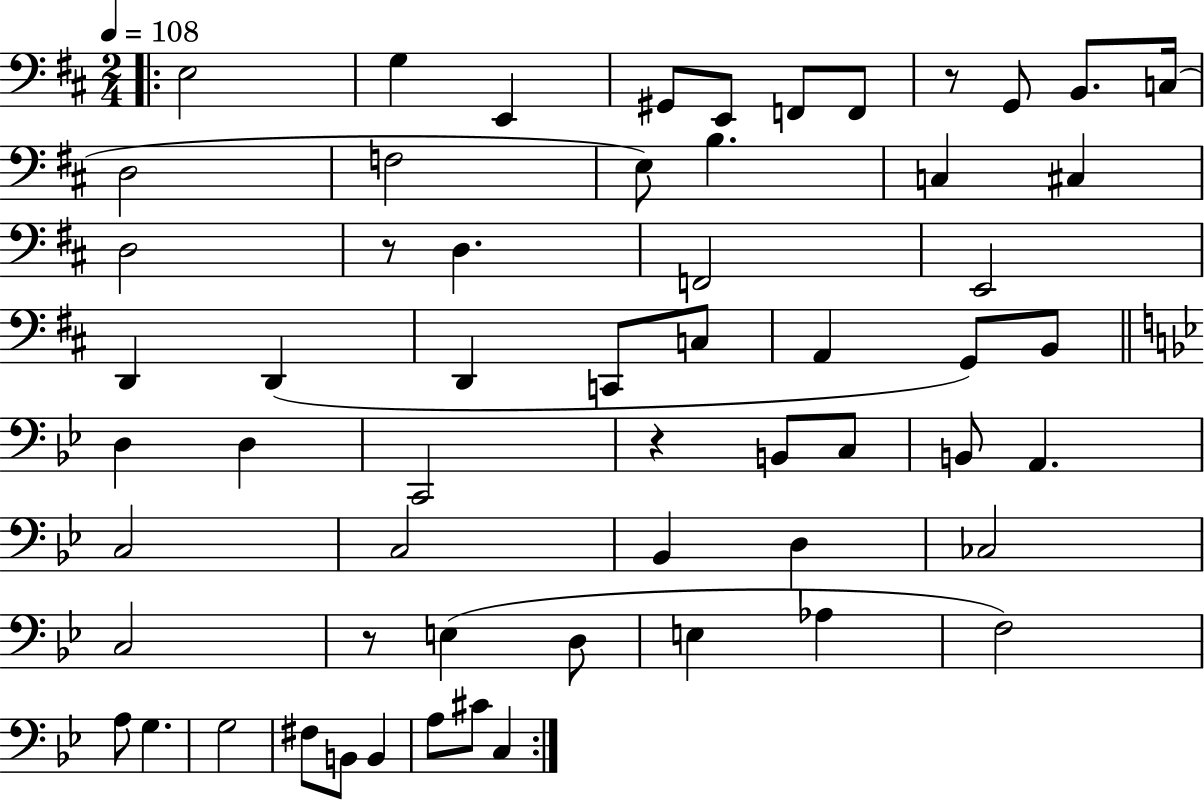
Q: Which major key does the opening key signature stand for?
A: D major